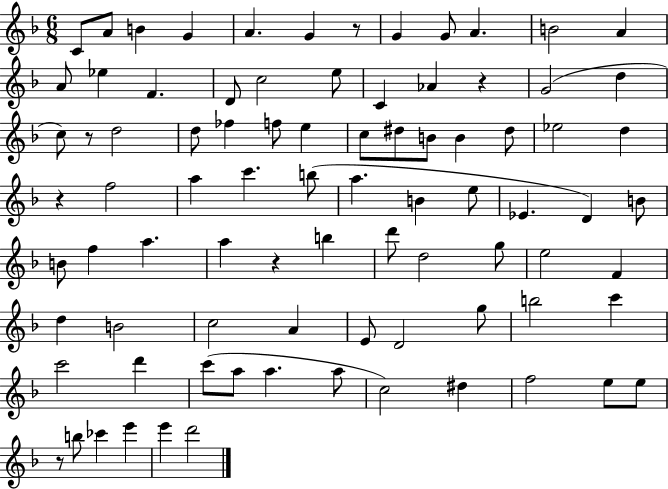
X:1
T:
M:6/8
L:1/8
K:F
C A =B2 G2 | A3 G2 z | G2 G A3 | =B4 A2 |
A _e2 F3 | D c4 e | C2 _A2 z2 | (G4 d2 |
c) z d4 | d _f2 =f e2 | c ^d =B =B2 ^d | _e4 d2 |
z2 f4 | a2 c'3 (=b | a3 =B2 e | _E3 D2) =B |
=B f2 a3 | a2 z2 =b2 | d' d4 g | e4 F2 |
d2 =B4 | c4 A2 | E D4 g | =b4 c'2 |
c'4 d'2 | (c' a a3 a | c4) ^d2 | f4 e e |
z =b _c'2 e'2 | e'2 d'4 |]